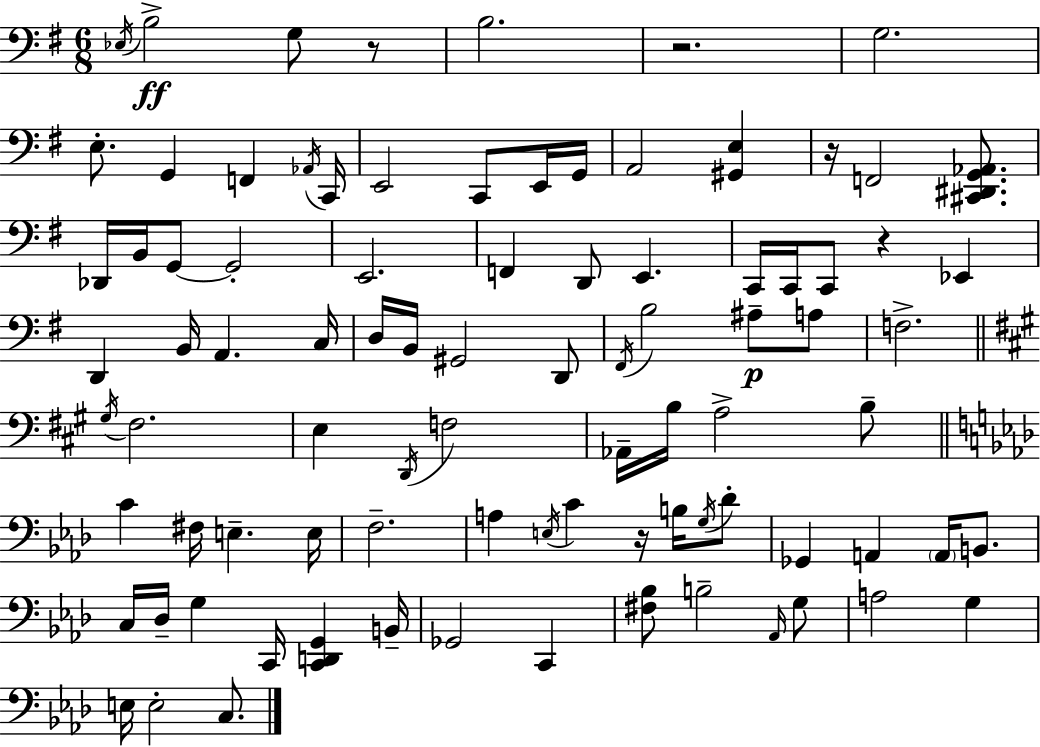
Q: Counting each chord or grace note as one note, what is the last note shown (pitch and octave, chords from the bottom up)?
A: C3